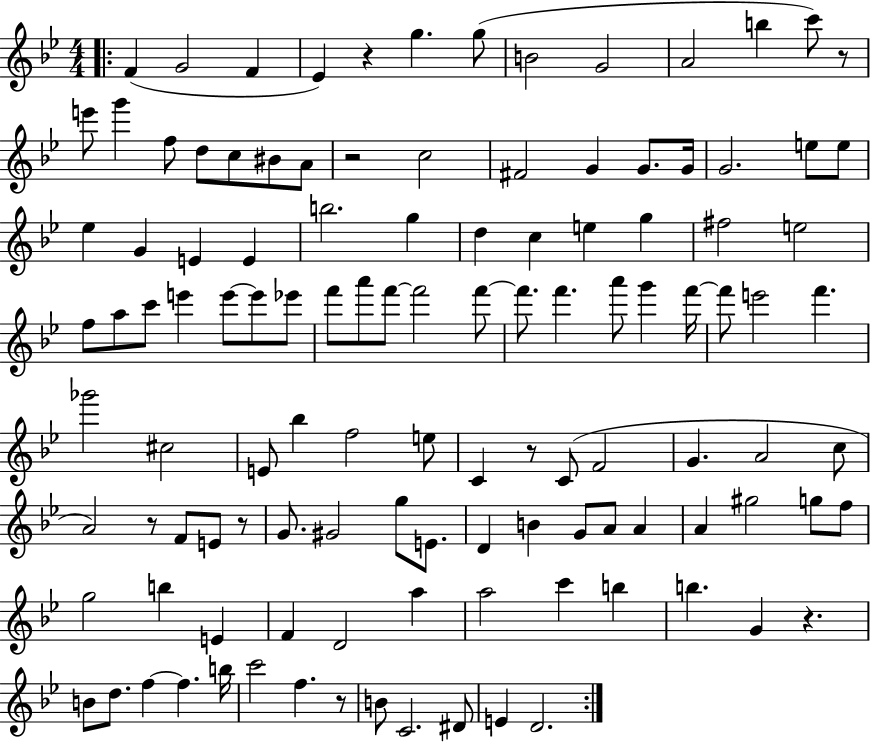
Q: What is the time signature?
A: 4/4